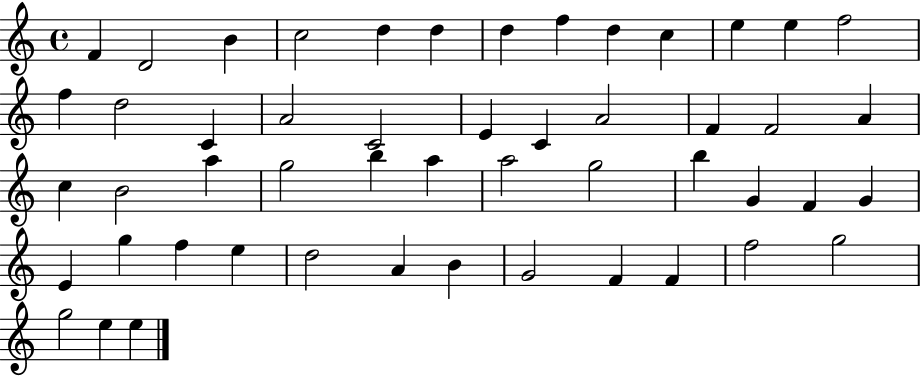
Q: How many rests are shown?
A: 0